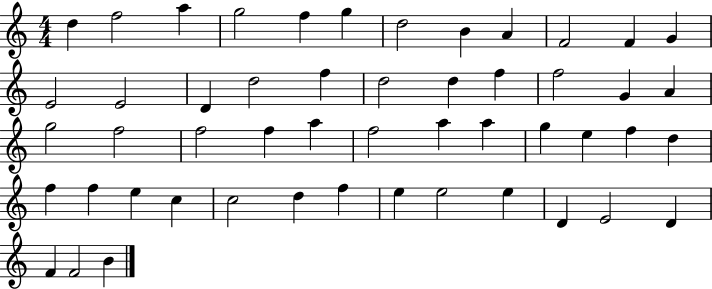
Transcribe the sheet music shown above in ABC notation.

X:1
T:
M:4/4
L:1/8
K:C
d2 f4 a2 | g4 f2 g2 | d4 B2 A2 | F4 F2 G2 |
E4 E4 | D2 d4 f2 | d4 d2 f2 | f4 G2 A2 |
g4 f4 | f4 f2 a2 | f4 a2 a2 | g2 e2 f2 d2 |
f2 f2 e2 c2 | c4 d2 f2 | e2 e4 e2 | D2 E4 D2 |
F2 F4 B2 |]